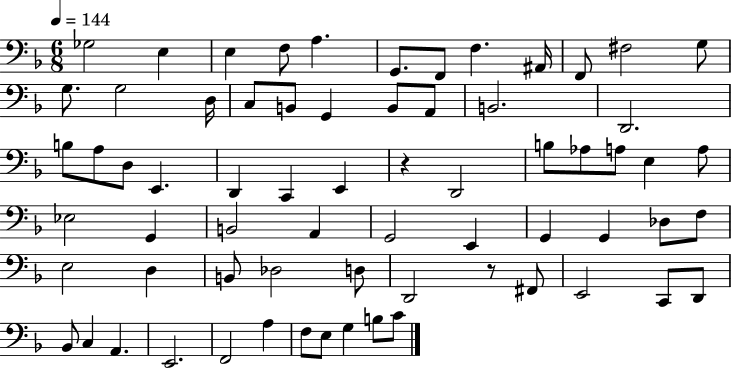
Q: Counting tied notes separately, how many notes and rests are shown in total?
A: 68